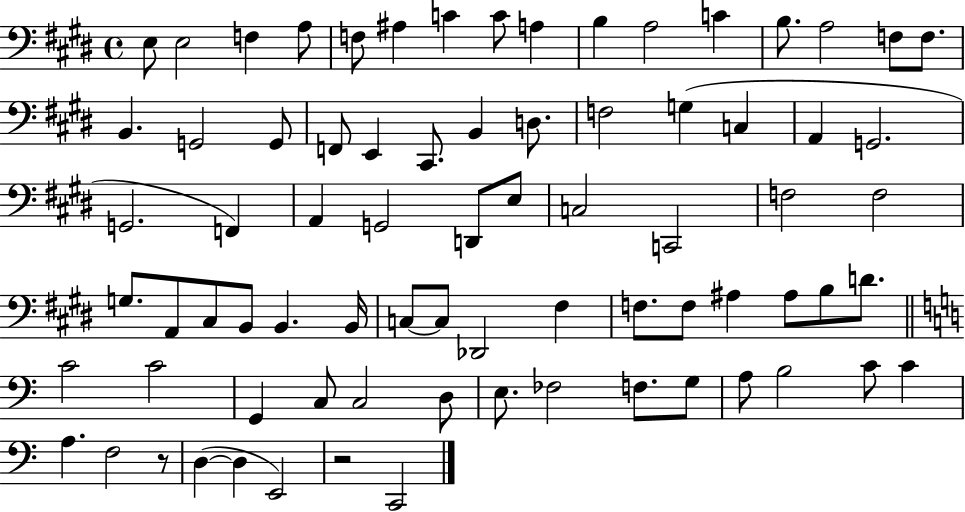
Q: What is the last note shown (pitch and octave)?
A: C2